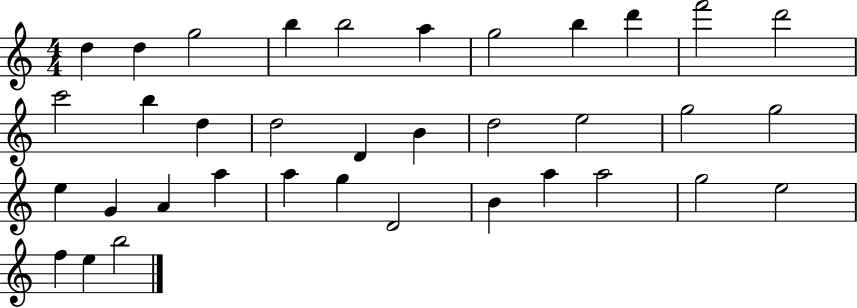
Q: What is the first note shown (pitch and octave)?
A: D5